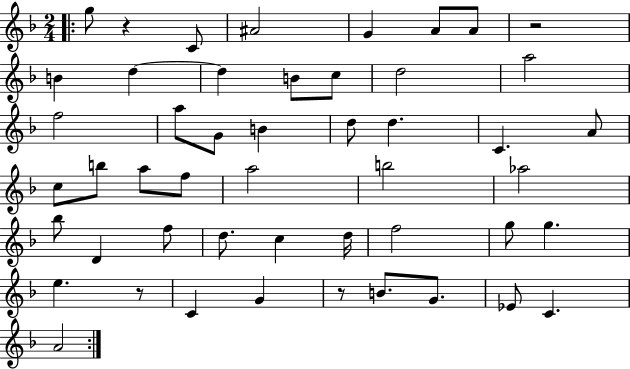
{
  \clef treble
  \numericTimeSignature
  \time 2/4
  \key f \major
  \repeat volta 2 { \bar ".|:" g''8 r4 c'8 | ais'2 | g'4 a'8 a'8 | r2 | \break b'4 d''4~ | d''4 b'8 c''8 | d''2 | a''2 | \break f''2 | a''8 g'8 b'4 | d''8 d''4. | c'4. a'8 | \break c''8 b''8 a''8 f''8 | a''2 | b''2 | aes''2 | \break bes''8 d'4 f''8 | d''8. c''4 d''16 | f''2 | g''8 g''4. | \break e''4. r8 | c'4 g'4 | r8 b'8. g'8. | ees'8 c'4. | \break a'2 | }
}